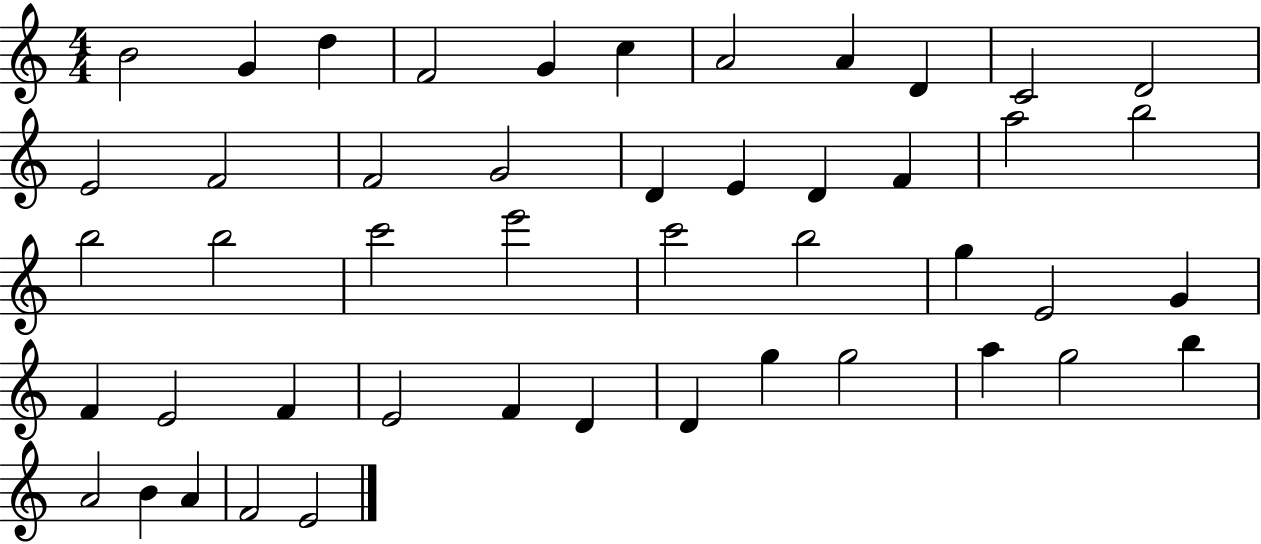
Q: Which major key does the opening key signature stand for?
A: C major